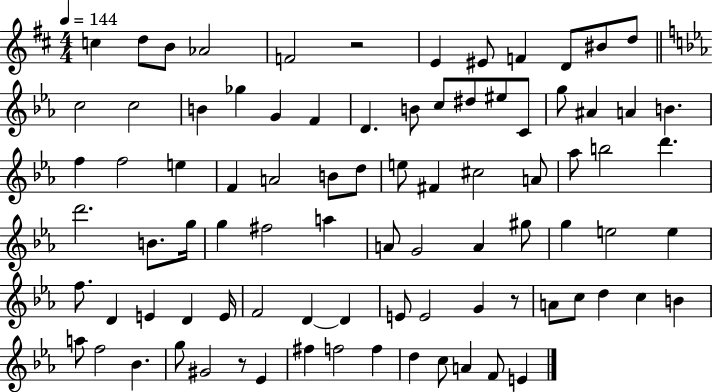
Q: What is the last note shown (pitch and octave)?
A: E4